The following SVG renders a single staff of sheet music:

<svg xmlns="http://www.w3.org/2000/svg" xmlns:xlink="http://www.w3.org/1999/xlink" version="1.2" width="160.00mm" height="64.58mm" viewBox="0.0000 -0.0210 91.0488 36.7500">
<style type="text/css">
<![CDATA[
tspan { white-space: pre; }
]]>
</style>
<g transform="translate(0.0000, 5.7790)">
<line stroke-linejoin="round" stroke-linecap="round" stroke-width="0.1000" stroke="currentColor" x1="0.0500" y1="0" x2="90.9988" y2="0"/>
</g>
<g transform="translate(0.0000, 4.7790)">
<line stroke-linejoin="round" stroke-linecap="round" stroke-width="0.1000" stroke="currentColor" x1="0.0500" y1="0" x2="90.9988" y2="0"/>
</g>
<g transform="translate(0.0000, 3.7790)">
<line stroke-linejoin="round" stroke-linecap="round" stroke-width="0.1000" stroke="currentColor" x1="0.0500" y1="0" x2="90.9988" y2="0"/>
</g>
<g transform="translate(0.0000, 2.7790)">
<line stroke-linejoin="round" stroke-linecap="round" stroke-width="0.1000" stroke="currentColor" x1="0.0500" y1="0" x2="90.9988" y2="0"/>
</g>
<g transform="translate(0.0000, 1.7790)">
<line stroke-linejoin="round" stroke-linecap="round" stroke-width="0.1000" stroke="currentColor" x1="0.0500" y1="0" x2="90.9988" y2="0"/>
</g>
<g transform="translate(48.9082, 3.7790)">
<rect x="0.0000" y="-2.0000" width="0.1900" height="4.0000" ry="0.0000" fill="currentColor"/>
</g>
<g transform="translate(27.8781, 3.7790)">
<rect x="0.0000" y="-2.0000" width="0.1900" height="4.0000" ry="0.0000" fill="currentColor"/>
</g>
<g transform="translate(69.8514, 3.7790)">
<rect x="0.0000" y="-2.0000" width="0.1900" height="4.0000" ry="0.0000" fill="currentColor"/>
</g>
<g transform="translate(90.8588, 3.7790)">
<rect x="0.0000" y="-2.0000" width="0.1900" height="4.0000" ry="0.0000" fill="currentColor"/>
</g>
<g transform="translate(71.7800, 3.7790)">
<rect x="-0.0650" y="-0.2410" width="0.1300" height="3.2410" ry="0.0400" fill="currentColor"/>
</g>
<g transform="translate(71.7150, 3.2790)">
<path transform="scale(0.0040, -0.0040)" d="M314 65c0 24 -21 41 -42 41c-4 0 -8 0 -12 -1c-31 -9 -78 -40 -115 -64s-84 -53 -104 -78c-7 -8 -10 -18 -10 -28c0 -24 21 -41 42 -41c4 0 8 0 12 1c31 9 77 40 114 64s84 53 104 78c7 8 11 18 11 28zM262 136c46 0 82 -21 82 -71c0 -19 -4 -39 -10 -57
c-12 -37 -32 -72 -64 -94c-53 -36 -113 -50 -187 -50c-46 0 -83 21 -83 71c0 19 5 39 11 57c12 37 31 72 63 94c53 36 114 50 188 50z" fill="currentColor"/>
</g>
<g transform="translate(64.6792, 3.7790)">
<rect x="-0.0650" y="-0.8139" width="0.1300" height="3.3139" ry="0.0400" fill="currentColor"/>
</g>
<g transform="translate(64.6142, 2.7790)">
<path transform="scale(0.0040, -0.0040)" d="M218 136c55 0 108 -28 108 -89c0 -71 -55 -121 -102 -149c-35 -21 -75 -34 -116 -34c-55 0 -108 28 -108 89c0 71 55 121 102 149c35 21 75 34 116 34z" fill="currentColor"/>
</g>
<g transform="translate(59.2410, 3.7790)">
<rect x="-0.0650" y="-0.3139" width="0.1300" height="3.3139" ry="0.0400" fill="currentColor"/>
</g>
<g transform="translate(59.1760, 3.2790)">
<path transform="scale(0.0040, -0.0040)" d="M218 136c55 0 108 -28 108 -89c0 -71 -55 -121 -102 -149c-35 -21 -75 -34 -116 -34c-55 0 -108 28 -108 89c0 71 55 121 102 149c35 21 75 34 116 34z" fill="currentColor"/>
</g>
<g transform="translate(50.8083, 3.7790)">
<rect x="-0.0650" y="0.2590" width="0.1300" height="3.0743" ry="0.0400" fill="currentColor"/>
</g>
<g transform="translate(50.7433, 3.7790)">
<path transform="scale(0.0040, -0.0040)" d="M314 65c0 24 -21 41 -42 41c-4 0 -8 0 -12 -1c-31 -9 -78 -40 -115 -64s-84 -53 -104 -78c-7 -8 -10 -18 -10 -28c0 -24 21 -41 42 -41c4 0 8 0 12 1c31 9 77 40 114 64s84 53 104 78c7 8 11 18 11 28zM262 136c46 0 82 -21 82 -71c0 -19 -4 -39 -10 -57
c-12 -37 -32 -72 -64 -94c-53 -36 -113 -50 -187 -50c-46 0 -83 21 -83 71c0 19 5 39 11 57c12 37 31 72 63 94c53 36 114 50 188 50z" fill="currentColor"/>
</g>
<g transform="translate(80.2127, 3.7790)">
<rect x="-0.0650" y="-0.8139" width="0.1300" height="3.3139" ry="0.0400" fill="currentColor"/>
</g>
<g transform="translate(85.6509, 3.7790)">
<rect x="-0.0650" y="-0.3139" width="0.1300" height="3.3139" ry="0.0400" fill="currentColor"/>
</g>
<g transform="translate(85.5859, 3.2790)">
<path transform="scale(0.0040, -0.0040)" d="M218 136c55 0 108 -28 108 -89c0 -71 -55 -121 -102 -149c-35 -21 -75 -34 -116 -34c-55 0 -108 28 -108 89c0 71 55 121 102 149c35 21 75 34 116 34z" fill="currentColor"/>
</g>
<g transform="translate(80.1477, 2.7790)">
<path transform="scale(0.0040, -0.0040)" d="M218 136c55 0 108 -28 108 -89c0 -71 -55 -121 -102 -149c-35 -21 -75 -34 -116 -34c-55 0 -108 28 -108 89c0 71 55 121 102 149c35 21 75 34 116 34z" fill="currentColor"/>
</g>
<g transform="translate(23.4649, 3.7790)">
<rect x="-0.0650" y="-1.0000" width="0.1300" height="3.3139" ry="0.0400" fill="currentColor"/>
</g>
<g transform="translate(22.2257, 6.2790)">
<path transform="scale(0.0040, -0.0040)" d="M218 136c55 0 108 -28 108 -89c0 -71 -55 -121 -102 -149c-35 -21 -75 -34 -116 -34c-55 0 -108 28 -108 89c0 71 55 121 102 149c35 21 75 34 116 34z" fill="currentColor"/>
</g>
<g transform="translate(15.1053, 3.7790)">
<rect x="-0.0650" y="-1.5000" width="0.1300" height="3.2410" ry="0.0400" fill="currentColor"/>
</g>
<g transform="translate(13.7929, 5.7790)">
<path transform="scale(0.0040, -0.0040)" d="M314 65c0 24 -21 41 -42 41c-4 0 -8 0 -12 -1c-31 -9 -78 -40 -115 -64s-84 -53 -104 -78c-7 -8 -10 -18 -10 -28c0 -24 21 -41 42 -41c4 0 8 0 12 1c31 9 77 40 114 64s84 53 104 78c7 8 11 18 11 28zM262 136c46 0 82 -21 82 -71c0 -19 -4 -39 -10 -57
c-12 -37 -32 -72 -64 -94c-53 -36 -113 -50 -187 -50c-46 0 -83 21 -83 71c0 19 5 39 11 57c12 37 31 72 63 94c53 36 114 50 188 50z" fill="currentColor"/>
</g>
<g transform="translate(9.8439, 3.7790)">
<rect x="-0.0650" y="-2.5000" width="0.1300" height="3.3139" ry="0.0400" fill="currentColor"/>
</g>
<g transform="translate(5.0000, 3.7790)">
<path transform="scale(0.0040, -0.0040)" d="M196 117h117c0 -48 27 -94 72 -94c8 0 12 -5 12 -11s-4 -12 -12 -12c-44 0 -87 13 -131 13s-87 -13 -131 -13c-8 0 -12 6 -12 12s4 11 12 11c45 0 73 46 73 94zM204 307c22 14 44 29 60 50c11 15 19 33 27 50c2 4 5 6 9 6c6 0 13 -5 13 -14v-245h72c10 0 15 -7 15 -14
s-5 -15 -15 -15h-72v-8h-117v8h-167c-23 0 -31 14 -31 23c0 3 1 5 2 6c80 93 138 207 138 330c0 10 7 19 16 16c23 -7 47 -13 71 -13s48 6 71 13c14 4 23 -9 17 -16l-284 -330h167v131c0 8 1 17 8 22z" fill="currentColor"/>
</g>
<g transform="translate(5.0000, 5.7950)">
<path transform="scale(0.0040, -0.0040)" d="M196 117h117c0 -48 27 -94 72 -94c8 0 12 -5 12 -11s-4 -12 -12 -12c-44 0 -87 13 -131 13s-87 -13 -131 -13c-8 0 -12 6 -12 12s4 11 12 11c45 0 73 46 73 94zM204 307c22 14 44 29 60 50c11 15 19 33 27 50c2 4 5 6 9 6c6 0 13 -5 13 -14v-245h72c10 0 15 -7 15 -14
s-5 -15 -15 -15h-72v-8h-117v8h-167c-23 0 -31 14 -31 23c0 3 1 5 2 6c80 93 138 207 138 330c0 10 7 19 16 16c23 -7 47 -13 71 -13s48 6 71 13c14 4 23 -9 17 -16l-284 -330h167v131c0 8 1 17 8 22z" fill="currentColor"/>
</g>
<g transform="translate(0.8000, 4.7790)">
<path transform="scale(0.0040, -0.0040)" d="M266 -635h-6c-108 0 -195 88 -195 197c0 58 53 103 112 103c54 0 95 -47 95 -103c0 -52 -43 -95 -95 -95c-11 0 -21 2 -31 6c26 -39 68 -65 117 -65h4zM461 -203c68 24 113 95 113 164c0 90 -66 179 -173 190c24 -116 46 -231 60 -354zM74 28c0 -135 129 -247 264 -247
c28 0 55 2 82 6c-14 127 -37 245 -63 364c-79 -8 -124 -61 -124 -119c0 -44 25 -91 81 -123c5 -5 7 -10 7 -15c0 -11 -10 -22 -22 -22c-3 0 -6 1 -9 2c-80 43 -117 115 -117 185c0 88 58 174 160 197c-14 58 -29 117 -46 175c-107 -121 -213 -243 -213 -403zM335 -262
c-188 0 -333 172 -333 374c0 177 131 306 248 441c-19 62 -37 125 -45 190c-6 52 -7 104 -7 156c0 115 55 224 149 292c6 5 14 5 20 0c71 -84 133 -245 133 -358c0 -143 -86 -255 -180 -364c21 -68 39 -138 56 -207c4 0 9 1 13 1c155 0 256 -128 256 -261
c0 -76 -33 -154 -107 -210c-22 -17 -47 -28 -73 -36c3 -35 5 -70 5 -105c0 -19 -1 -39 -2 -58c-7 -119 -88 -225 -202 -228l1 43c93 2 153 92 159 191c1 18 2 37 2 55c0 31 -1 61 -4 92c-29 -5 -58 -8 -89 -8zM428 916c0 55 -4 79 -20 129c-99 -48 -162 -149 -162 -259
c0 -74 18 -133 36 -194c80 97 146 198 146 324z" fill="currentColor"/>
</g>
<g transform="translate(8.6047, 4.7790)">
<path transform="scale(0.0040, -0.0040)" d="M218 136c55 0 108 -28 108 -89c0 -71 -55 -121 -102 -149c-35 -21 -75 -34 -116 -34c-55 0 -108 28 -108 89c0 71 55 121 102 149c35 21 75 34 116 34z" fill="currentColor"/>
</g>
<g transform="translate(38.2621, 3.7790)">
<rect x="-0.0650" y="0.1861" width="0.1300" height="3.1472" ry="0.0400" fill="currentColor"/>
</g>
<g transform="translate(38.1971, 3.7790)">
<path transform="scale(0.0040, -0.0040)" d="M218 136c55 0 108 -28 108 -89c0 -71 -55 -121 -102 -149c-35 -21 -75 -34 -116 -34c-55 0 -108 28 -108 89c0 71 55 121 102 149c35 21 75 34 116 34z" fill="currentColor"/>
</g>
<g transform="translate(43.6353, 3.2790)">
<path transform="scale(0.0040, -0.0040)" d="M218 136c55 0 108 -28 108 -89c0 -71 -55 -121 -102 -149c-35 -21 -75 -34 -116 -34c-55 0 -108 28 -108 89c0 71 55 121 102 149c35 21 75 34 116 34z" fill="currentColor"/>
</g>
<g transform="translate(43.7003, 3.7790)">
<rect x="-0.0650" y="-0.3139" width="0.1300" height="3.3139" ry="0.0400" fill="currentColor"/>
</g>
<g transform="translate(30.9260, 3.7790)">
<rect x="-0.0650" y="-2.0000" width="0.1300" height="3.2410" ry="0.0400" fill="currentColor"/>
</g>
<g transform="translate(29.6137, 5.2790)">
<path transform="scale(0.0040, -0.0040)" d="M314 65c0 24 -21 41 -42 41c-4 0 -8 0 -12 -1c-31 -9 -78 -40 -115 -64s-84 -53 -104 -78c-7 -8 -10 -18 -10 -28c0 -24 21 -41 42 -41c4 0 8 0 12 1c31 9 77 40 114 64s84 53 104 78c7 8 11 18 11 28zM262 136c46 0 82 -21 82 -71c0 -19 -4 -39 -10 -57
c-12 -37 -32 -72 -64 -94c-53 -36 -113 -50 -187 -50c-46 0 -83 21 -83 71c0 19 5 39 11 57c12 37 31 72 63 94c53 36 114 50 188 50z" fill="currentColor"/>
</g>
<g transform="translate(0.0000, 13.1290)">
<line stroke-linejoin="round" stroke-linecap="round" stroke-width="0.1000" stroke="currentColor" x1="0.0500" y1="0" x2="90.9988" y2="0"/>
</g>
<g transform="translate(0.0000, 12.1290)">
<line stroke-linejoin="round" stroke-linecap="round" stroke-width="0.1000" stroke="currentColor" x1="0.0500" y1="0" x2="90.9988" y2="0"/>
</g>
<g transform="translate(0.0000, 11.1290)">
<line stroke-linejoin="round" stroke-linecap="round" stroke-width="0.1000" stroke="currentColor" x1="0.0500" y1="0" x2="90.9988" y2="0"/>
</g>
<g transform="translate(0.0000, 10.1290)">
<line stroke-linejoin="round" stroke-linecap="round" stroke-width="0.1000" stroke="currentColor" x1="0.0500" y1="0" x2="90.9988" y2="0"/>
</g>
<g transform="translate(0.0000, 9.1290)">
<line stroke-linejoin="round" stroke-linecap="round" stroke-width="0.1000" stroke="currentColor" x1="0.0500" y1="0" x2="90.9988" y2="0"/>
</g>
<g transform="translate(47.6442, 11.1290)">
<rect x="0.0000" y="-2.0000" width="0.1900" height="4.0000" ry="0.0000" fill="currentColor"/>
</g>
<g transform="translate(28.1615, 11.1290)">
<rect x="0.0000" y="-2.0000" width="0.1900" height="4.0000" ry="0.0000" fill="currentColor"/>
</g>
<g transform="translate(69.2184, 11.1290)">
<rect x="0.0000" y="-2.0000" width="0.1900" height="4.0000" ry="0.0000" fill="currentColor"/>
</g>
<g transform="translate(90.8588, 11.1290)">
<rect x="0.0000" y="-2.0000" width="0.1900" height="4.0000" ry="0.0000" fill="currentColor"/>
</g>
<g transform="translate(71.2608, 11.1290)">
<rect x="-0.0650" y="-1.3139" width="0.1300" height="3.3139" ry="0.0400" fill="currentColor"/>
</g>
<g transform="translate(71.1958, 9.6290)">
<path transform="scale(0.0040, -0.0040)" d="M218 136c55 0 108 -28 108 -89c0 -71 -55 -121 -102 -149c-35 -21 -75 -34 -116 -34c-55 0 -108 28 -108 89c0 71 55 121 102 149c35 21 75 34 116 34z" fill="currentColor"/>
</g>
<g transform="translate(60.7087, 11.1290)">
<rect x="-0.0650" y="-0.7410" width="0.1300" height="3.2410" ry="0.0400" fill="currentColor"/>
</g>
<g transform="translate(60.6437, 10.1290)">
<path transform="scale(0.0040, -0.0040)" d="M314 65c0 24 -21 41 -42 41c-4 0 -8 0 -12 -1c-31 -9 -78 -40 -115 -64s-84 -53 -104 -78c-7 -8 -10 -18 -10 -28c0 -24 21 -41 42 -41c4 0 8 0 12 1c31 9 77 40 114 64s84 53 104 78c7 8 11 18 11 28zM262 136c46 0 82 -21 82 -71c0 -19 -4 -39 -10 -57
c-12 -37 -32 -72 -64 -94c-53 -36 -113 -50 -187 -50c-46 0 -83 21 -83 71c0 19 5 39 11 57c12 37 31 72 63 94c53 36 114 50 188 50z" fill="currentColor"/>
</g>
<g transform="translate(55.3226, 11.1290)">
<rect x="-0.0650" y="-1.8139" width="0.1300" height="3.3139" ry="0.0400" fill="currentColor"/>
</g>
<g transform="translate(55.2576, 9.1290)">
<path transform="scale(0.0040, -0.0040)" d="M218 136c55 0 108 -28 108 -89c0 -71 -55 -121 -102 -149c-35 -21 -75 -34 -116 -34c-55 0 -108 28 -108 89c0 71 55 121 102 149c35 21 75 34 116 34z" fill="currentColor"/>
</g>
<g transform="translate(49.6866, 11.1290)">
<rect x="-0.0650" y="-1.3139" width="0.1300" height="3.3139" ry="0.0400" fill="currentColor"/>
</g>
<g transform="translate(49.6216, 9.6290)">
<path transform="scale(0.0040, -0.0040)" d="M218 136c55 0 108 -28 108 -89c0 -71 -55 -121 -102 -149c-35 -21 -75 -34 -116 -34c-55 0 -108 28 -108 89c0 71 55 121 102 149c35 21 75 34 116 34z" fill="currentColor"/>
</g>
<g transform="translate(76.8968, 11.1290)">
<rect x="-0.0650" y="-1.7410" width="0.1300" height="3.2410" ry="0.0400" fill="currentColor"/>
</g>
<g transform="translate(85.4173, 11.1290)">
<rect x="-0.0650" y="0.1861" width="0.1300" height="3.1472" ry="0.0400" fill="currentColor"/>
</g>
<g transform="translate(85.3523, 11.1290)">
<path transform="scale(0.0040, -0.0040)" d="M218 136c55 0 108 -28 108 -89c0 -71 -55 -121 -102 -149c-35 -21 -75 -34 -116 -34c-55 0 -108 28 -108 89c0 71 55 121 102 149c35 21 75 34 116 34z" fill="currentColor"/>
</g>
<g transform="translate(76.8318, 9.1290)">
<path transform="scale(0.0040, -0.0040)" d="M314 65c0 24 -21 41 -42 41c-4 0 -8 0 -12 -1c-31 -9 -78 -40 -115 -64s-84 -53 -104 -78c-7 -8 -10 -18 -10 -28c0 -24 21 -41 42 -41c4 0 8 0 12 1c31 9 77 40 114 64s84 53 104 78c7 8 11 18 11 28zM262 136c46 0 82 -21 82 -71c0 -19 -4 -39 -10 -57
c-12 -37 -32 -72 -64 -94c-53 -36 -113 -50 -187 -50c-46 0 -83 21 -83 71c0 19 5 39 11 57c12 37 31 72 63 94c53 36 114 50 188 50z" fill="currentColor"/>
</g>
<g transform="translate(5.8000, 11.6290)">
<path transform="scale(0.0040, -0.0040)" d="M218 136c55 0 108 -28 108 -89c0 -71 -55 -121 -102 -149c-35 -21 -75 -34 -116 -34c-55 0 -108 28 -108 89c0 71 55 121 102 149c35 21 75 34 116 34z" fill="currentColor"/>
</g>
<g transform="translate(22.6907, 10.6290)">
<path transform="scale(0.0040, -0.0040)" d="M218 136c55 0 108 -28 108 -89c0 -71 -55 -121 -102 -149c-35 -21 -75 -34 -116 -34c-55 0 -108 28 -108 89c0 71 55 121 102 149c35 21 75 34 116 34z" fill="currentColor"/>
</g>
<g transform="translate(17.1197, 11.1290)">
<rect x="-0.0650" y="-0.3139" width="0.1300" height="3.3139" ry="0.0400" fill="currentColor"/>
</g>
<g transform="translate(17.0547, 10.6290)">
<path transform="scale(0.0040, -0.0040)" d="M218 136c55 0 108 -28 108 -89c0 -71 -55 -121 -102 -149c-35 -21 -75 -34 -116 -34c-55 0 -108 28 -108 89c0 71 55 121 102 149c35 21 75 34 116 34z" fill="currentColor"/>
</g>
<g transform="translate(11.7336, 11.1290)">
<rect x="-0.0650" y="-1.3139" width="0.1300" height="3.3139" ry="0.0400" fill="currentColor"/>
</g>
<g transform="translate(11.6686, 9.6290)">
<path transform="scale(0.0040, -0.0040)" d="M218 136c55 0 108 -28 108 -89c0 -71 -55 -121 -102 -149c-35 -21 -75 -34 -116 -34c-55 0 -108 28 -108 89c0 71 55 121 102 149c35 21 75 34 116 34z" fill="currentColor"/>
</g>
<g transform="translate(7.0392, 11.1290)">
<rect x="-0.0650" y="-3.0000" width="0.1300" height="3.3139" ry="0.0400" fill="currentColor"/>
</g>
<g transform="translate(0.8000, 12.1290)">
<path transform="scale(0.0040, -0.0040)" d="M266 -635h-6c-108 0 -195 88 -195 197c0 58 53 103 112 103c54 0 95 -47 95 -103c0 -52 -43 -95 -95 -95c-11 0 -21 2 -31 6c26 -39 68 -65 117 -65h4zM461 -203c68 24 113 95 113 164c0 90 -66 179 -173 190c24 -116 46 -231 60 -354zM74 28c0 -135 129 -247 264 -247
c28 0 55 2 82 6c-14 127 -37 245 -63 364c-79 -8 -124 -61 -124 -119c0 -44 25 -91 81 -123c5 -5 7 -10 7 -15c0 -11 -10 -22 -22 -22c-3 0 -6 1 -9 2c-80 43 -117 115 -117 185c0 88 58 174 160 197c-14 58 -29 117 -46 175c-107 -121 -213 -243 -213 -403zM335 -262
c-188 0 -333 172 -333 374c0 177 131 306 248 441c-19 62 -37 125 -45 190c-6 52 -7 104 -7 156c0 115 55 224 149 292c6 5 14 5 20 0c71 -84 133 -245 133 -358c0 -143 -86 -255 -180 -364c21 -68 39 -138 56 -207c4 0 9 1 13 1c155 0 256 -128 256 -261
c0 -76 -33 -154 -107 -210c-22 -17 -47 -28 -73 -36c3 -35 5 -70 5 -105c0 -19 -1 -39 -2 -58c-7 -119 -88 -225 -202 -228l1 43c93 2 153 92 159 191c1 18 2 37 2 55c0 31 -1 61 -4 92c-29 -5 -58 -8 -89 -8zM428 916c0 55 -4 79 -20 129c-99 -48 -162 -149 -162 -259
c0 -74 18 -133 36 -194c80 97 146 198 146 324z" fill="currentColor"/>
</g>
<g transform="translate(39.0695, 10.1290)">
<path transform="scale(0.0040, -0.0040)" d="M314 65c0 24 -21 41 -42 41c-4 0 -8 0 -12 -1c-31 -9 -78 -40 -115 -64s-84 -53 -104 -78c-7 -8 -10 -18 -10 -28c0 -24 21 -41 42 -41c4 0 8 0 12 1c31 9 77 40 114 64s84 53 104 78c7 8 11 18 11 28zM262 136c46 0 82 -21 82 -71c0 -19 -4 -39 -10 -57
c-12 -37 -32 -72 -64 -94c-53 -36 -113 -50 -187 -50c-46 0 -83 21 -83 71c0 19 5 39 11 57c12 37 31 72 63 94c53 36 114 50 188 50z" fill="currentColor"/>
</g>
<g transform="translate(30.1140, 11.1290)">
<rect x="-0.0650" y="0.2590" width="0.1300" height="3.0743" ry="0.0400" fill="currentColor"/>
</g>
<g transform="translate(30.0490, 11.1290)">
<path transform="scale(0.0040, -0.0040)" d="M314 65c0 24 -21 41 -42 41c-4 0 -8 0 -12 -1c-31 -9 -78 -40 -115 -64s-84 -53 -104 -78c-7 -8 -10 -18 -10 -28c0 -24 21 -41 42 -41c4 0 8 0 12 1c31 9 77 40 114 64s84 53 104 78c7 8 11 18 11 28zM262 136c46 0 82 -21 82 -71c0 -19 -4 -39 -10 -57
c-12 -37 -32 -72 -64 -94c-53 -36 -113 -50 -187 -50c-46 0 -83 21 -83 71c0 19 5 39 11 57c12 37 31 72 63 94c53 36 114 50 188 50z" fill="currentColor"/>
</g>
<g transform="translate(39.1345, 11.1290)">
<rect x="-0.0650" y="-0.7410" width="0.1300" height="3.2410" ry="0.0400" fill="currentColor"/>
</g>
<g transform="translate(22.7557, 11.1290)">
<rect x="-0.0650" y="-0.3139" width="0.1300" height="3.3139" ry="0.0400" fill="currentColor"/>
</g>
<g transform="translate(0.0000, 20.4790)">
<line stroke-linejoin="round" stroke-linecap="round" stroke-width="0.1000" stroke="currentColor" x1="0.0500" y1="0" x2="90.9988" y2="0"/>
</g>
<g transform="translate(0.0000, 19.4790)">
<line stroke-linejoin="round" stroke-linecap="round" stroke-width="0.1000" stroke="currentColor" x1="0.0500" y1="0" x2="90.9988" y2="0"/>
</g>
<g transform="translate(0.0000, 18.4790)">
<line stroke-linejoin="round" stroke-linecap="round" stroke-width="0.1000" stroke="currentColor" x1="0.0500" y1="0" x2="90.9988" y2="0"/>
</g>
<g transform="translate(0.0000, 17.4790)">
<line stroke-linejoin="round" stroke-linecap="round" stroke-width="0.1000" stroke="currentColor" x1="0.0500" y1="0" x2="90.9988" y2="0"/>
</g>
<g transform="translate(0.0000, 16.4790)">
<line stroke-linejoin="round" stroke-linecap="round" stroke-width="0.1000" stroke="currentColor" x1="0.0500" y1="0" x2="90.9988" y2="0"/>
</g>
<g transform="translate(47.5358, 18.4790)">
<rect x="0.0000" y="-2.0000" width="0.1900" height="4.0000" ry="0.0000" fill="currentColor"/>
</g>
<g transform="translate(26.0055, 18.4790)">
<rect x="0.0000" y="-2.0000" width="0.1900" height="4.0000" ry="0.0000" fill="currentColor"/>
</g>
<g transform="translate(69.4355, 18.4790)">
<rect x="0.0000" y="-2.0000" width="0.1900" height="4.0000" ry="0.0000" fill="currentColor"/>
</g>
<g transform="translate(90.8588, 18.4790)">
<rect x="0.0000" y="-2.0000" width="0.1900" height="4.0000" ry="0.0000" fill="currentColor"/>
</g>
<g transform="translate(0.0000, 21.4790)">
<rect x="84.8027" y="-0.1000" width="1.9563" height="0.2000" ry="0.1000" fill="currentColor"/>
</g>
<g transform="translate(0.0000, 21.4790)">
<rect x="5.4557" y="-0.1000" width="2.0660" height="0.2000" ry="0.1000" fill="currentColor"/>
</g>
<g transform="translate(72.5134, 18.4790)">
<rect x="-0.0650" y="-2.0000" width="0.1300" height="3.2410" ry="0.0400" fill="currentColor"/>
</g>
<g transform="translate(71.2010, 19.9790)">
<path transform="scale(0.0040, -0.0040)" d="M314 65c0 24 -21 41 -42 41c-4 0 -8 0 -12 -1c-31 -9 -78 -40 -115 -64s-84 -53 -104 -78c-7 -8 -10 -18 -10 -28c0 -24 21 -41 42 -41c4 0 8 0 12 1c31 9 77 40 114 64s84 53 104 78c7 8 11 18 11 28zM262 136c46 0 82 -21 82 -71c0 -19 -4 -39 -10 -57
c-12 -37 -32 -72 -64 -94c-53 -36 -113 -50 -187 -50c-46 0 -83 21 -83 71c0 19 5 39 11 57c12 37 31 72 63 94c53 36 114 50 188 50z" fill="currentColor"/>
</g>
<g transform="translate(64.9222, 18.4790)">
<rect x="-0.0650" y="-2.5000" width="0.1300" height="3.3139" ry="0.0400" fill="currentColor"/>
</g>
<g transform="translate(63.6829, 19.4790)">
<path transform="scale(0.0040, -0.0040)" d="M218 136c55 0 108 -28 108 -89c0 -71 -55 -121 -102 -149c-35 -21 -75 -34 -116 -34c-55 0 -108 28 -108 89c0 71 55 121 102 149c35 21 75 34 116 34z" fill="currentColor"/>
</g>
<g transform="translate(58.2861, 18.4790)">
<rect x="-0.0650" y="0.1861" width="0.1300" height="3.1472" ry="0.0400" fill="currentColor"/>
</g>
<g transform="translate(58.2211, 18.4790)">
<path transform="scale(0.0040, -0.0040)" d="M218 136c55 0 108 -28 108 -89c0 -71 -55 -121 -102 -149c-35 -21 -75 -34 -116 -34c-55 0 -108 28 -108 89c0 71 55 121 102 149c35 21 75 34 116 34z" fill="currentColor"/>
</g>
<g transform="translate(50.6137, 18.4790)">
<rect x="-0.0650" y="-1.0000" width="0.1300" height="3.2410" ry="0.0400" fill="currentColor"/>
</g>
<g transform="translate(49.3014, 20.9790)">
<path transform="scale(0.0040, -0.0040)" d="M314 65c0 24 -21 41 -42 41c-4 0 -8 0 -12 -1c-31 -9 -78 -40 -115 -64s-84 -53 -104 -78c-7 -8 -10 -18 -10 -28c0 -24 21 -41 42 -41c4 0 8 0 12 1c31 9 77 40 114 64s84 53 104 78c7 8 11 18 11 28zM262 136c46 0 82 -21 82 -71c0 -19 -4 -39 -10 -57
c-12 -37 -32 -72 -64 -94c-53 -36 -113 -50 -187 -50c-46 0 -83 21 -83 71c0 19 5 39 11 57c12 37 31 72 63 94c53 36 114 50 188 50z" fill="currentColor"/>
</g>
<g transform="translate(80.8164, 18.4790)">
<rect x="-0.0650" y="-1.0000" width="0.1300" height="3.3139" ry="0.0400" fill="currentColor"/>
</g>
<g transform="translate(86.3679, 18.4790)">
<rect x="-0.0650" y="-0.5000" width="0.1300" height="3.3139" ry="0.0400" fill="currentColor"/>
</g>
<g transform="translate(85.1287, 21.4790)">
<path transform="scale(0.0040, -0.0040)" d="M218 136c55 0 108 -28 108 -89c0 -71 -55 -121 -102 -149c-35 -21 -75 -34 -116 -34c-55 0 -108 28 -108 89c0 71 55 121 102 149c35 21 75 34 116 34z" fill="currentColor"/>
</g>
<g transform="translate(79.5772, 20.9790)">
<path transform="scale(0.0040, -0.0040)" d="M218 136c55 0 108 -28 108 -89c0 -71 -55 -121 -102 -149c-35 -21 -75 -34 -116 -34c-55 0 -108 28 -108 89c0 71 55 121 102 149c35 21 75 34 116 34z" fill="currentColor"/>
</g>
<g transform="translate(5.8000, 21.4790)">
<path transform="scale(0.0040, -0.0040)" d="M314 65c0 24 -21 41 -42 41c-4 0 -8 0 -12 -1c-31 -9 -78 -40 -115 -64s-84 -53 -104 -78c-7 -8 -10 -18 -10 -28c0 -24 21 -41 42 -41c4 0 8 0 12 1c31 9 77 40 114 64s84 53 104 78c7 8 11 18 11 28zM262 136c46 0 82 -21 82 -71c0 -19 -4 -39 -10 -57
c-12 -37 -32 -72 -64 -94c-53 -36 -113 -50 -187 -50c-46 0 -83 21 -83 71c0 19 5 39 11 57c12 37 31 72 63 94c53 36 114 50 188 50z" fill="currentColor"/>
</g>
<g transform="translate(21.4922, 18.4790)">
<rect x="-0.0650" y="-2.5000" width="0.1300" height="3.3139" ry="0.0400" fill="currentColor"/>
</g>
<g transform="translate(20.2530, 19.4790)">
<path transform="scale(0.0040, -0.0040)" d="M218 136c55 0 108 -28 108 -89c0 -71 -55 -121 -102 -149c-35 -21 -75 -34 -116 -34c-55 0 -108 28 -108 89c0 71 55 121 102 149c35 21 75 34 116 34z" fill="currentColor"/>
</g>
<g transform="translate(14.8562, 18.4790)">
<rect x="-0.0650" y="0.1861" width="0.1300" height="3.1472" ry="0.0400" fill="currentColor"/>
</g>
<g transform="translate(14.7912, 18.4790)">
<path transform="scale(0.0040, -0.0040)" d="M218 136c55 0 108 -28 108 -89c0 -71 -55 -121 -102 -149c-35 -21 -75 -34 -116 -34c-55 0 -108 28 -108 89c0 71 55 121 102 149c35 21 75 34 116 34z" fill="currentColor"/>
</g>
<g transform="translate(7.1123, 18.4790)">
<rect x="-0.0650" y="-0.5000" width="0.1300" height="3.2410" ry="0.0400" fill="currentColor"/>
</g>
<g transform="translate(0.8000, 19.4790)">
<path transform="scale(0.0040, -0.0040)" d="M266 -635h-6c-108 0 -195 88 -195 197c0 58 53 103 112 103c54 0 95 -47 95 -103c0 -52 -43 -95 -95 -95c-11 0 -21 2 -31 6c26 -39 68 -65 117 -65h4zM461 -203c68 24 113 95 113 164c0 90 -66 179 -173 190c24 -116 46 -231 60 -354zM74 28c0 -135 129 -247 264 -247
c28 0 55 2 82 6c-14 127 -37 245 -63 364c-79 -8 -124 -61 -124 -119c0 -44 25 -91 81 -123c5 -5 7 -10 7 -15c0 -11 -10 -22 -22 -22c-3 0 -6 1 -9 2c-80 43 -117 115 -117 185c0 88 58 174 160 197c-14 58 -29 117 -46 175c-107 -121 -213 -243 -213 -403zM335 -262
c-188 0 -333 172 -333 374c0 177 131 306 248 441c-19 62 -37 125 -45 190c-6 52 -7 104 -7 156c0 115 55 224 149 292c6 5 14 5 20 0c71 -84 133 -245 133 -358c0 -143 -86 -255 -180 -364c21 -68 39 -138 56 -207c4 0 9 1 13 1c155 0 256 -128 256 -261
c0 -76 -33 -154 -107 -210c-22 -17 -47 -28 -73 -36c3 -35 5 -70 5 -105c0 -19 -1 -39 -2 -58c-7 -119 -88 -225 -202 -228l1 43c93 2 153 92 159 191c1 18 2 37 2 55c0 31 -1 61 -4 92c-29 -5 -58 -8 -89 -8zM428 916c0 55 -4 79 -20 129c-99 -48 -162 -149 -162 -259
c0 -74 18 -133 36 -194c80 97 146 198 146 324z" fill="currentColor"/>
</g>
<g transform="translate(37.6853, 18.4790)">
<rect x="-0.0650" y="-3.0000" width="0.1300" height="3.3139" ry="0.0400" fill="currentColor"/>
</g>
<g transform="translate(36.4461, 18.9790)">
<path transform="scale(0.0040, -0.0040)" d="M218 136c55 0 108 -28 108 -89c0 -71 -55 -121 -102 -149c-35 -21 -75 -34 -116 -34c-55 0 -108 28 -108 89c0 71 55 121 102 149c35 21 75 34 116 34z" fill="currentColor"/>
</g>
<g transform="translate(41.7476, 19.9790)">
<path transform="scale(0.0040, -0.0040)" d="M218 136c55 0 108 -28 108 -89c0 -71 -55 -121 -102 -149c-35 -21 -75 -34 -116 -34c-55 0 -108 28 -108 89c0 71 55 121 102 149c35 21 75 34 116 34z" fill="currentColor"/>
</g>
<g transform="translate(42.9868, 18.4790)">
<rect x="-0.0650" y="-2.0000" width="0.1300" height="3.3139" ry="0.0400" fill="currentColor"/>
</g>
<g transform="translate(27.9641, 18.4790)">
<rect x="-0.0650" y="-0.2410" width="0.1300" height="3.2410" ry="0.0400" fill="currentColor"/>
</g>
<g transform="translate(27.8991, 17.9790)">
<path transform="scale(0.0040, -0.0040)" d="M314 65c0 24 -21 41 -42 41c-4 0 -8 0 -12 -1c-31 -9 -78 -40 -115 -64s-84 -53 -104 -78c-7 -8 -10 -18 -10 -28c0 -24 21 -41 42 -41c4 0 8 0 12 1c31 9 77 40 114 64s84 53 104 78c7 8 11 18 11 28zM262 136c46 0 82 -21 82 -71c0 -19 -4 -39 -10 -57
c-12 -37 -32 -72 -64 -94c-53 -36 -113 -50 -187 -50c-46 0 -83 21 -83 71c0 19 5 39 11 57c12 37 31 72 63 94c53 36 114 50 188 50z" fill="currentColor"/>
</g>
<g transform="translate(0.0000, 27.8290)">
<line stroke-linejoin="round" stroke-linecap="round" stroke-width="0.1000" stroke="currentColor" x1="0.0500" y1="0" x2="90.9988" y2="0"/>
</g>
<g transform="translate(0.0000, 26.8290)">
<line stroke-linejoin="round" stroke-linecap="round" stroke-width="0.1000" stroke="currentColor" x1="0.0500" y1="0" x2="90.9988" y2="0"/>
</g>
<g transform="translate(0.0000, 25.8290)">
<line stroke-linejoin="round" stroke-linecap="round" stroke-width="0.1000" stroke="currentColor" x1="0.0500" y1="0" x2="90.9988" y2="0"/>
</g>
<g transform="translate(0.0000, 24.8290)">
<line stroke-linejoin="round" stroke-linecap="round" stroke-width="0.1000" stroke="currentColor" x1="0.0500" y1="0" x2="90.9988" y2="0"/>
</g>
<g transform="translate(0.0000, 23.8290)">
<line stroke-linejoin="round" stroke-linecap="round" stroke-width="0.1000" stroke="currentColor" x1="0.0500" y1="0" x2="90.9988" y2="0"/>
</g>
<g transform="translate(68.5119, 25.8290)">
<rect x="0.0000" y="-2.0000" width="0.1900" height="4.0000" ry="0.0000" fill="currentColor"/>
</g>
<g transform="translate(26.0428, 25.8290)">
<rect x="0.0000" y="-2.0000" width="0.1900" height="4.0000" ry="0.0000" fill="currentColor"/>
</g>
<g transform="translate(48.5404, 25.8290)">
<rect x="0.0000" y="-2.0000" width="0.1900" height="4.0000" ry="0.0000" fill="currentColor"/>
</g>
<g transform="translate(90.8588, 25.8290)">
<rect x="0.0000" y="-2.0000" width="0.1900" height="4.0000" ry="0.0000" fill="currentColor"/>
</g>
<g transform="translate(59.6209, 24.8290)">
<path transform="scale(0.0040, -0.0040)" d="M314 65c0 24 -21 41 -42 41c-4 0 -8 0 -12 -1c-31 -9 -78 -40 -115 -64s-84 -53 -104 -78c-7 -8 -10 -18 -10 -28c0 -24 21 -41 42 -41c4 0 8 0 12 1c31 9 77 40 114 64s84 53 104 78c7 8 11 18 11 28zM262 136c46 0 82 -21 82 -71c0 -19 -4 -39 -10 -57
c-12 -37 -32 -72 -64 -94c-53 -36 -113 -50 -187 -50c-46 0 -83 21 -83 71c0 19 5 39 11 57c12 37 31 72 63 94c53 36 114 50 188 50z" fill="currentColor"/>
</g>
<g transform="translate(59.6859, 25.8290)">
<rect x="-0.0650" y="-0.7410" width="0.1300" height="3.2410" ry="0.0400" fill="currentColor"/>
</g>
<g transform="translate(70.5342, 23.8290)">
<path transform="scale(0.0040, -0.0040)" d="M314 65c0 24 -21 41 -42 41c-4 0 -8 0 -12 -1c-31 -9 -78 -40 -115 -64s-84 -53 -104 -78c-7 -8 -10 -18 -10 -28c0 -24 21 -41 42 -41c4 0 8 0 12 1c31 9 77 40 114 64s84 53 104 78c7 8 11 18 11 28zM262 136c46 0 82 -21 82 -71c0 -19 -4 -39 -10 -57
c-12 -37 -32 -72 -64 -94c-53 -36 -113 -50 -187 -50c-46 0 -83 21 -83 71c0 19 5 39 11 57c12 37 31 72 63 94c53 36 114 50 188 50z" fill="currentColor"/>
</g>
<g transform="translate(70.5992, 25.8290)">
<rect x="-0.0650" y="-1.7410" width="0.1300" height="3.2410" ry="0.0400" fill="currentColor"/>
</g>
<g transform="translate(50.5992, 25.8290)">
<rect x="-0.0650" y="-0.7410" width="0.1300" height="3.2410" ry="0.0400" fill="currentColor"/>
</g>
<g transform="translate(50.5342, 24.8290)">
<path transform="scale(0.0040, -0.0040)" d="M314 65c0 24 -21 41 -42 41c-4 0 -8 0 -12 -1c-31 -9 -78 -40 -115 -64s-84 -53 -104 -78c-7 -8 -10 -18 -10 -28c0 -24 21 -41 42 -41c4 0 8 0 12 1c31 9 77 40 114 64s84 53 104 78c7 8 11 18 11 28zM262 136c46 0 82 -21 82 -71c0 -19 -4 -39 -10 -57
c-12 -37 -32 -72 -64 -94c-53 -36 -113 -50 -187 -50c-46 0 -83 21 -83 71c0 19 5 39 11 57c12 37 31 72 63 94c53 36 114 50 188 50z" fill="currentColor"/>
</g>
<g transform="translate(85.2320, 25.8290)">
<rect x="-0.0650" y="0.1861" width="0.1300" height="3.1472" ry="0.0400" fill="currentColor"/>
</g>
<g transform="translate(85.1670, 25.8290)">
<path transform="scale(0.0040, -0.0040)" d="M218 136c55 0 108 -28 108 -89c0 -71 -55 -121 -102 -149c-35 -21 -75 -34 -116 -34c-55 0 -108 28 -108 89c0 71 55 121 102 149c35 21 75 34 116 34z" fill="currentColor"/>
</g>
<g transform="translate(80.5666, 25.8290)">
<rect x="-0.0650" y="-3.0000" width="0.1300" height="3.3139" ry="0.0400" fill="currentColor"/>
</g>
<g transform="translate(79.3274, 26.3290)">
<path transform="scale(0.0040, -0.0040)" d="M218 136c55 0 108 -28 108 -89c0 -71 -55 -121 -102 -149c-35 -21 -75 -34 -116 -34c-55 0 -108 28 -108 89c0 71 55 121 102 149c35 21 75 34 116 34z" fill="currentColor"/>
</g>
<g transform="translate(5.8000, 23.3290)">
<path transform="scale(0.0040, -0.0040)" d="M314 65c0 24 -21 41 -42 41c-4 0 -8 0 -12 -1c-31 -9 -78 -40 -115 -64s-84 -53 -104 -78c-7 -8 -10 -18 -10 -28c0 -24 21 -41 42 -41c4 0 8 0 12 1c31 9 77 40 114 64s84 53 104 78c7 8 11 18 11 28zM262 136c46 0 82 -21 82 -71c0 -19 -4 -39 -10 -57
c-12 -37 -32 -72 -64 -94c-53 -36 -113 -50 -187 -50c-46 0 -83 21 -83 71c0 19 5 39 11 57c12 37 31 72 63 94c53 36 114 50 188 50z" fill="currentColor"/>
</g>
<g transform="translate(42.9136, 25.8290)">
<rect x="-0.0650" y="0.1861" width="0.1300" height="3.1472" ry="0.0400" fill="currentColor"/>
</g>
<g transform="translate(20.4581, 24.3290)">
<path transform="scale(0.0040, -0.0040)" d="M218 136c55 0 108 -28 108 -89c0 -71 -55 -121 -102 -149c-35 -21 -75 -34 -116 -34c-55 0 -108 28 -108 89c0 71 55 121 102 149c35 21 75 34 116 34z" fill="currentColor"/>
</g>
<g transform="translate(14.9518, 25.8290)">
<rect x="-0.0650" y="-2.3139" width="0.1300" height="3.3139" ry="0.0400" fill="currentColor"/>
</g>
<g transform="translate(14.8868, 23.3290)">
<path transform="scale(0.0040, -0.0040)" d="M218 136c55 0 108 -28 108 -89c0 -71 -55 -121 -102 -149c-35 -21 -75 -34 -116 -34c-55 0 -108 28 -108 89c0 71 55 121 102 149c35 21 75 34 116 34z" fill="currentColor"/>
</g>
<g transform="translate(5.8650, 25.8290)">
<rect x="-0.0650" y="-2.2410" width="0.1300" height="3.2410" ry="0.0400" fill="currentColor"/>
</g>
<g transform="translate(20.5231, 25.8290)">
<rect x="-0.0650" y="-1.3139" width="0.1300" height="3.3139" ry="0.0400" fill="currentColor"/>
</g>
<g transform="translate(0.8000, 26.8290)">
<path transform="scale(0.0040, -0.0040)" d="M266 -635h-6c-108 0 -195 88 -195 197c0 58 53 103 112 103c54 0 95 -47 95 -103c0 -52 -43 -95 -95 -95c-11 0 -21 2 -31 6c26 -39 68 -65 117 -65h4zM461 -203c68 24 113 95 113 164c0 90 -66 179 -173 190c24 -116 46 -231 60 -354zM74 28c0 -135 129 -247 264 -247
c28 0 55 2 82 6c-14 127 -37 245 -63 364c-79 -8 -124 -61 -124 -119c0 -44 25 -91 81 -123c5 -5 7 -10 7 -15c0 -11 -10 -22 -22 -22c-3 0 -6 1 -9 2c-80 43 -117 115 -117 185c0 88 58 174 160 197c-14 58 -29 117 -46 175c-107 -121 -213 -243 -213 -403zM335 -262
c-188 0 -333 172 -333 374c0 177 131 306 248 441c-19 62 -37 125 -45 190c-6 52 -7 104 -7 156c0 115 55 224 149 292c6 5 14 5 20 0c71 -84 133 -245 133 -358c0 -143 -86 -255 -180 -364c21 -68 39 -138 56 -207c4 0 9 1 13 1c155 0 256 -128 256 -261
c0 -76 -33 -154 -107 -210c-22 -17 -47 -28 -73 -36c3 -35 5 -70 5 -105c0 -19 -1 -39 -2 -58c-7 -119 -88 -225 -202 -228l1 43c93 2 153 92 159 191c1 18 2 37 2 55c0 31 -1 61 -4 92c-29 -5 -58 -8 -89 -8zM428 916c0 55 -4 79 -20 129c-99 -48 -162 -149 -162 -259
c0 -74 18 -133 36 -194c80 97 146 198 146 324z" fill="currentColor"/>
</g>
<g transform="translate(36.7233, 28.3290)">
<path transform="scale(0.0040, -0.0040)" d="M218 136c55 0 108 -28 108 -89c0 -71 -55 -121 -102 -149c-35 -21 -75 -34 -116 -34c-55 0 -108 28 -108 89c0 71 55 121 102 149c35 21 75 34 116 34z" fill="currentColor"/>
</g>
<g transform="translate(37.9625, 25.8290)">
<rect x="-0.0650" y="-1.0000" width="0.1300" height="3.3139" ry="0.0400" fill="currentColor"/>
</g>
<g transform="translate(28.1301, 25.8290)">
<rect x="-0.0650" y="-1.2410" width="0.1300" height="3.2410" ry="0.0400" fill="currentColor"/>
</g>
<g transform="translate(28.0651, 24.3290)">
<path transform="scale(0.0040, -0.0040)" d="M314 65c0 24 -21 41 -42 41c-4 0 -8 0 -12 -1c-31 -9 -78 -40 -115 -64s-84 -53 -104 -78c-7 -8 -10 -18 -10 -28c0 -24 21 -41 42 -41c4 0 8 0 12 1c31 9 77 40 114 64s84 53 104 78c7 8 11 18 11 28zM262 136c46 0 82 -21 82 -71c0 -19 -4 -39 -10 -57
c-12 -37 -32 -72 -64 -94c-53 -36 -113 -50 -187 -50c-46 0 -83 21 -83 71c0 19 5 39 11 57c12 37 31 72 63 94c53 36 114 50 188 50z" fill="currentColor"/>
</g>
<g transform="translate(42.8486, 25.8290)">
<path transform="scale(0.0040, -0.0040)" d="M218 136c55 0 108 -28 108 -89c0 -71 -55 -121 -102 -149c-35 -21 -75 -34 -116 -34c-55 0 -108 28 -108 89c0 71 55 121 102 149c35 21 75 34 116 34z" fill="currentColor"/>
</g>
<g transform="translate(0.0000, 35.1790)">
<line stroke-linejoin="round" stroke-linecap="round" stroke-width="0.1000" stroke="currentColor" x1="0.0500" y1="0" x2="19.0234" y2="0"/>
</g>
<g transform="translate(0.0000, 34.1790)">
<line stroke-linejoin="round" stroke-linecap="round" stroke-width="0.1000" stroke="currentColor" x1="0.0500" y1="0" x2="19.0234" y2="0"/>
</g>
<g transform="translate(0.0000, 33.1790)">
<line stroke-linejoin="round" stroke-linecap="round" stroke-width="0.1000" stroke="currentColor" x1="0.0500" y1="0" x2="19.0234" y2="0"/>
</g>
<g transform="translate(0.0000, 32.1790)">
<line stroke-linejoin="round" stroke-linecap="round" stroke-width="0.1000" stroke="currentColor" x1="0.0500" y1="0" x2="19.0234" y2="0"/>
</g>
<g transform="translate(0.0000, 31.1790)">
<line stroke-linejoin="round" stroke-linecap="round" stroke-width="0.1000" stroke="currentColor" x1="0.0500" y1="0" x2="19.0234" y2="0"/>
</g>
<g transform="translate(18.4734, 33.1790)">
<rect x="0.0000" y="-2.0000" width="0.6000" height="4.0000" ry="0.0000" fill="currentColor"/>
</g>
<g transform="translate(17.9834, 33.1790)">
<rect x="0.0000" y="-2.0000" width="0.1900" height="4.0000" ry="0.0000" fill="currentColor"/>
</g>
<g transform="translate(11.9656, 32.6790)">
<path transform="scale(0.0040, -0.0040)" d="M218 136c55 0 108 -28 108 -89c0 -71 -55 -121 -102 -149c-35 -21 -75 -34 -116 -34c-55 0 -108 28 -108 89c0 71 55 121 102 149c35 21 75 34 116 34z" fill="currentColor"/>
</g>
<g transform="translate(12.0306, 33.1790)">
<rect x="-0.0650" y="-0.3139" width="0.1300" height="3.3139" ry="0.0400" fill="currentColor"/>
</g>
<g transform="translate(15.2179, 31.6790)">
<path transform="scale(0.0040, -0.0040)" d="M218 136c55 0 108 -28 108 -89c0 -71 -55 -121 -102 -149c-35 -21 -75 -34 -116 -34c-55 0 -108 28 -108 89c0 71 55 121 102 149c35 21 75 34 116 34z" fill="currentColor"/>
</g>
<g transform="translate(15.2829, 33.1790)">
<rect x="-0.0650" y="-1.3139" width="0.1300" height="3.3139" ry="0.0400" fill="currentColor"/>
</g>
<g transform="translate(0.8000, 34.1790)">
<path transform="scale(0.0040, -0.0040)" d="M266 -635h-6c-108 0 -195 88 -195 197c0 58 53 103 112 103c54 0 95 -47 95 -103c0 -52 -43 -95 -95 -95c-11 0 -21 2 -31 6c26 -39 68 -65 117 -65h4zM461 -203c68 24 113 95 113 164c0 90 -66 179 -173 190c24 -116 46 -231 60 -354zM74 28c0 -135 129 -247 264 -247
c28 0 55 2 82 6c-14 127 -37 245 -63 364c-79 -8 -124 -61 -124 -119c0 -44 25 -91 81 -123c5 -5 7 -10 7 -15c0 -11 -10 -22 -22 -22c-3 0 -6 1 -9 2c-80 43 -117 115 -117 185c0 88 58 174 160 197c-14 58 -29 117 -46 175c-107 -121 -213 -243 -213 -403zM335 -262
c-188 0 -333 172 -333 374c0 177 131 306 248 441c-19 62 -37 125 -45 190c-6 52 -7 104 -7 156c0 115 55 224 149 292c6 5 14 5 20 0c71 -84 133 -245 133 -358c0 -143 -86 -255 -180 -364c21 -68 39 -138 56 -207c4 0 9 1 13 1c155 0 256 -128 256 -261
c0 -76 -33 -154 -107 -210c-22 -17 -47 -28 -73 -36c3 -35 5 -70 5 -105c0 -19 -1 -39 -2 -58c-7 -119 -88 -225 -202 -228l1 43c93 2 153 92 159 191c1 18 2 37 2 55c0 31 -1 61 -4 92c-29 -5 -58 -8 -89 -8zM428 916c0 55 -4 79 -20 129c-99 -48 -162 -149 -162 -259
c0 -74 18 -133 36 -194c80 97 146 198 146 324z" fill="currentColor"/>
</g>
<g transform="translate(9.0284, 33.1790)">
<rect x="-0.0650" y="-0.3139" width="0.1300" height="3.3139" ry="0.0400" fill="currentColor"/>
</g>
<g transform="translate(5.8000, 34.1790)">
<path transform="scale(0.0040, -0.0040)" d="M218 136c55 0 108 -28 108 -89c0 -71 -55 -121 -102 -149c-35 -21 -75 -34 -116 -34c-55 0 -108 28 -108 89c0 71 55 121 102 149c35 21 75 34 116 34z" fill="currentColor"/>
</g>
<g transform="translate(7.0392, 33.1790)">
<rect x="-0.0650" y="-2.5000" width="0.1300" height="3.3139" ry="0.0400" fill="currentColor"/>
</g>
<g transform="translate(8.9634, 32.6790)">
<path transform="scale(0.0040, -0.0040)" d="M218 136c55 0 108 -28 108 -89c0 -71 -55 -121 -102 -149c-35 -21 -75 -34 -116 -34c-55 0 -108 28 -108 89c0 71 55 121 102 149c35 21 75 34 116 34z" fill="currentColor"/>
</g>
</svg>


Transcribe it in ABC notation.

X:1
T:
M:4/4
L:1/8
K:C
G2 E4 D2 | F4 B2 c2 | B4 c2 d2 | c4 d2 c2 |
A2 e2 c2 c2 | B4 d4 | e2 f2 d4 | e2 f4 B2 |
C4 B2 G2 | c4 A2 F2 | D4 B2 G2 | F4 D2 C2 |
g4 g2 e2 | e4 D2 B2 | d4 d4 | f4 A2 B2 |
G2 c2 c2 e2 |]